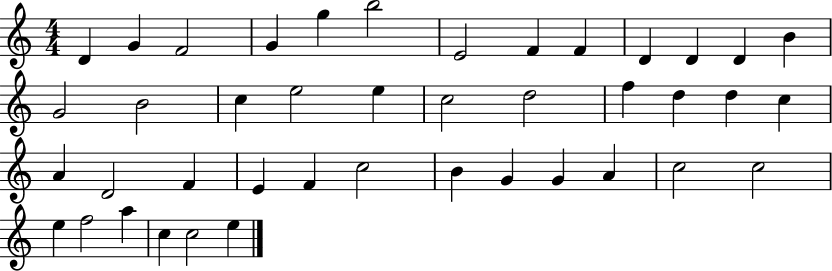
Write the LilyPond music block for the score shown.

{
  \clef treble
  \numericTimeSignature
  \time 4/4
  \key c \major
  d'4 g'4 f'2 | g'4 g''4 b''2 | e'2 f'4 f'4 | d'4 d'4 d'4 b'4 | \break g'2 b'2 | c''4 e''2 e''4 | c''2 d''2 | f''4 d''4 d''4 c''4 | \break a'4 d'2 f'4 | e'4 f'4 c''2 | b'4 g'4 g'4 a'4 | c''2 c''2 | \break e''4 f''2 a''4 | c''4 c''2 e''4 | \bar "|."
}